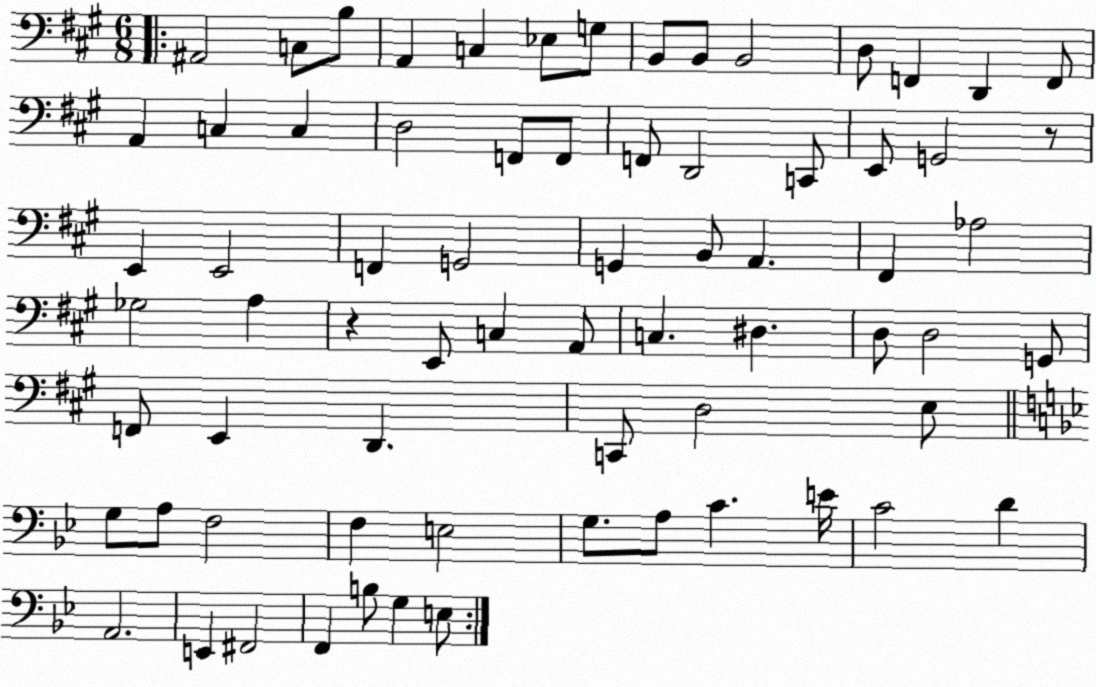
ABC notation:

X:1
T:
M:6/8
L:1/8
K:A clef=bass
|: ^A,,4 =C, B, | A,,2 =C,2 _E, =G, | B,, B,, B,,4 | D, =F,,2 D,,2 =F,, |
A,,2 =C,2 =C,2 | D,4 =F,, =F,, | =F,, D,,4 =C,, | E,, =G,,4 z |
E,,2 E,,4 | =F,,2 =G,,4 | =G,,2 B,, A,,3 | F,,2 _A,4 |
_G,4 A,2 | z2 E,, =C,2 A,, | =C,3 ^D,3 | D, D,4 =G,, |
=F,, E,,2 D,,3 | =C,, D,4 E, ||
K:Gm clef=bass
G, A, F,4 | F,2 =E,4 | G,3/2 A, C3 =E/2 | C4 D2 |
A,,6 | =E,,2 ^F,,4 | F,,2 =B, G,2 =E, :|